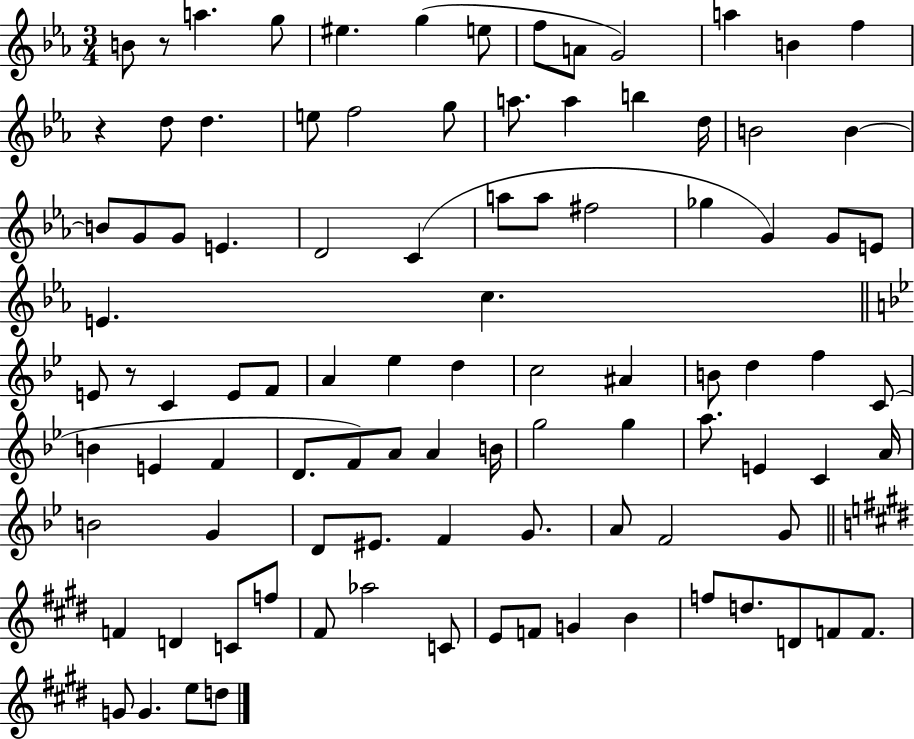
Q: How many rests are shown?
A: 3